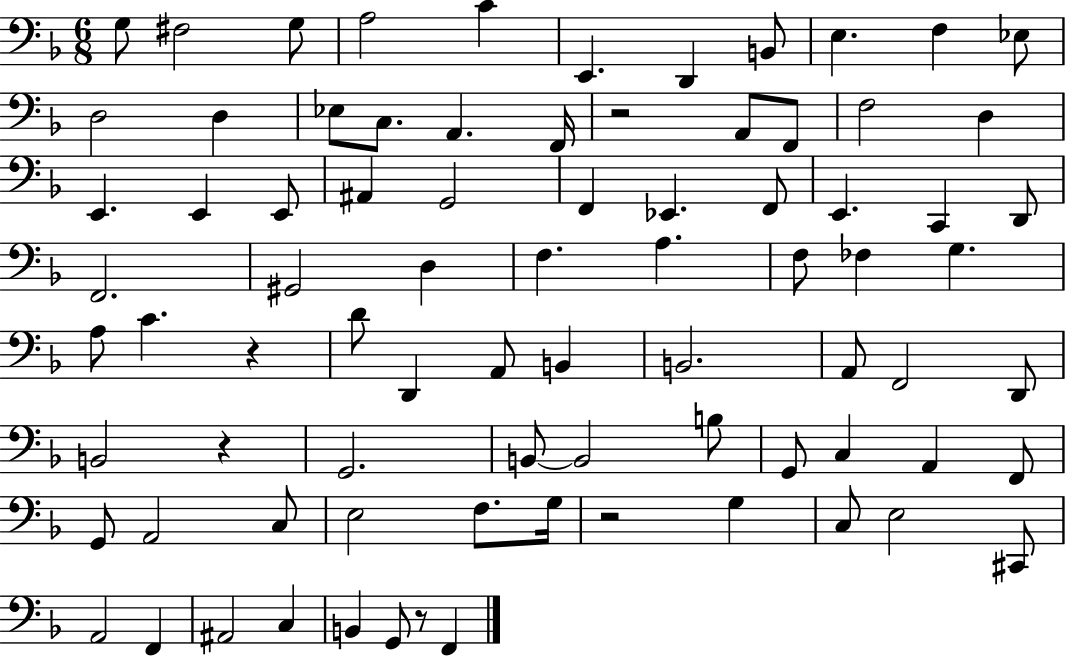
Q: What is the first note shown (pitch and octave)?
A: G3